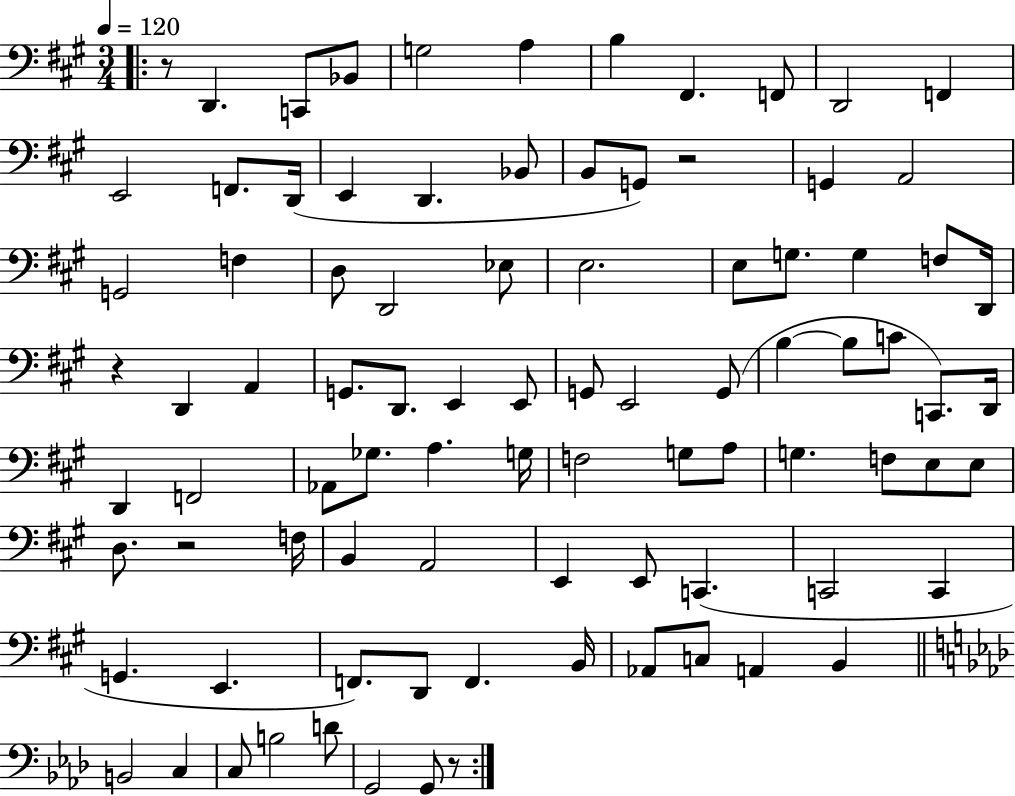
X:1
T:
M:3/4
L:1/8
Q:1/4=120
K:A clef=bass
|: z D,,3 =C,, _B,, | =G,4 A,2 | B,2 F,,3 =F,, | D,,4 =F,,2 |
E,,4 =F,,3/2 (D,,/2 | E,,2 D,,3 _B,, | B,, =G,,) z4 | =G,,2 A,,4 |
=G,,4 =F,2 | D, D,,4 _E, | E,6 | E, =G,3/2 =G,2 =F, D,,/2 |
z2 D,,2 A,,2 | =G,,3/2 D,,3/2 E,,2 E,, | =G,, E,,4 (=G,, | B,2- B, =C =C,,3/2) D,,/2 |
D,,2 =F,,4 | _A,, _G,3/2 =A,3 =G,/2 | =F,4 =G, A, | =G,3 =F, E, E, |
D,3/2 z4 =F,/2 | B,,2 A,,4 | E,,2 E,, (=C,,3 | =C,,4 =C,,2 |
=G,,3 E,,3 | =F,,3/2) D,, =F,,3 B,,/2 | _A,, =C, =A,,2 B,,2 ||
K:Fm clef=bass
=B,,4 C,2 | C, =B,4 =D | G,,4 G,, z :|